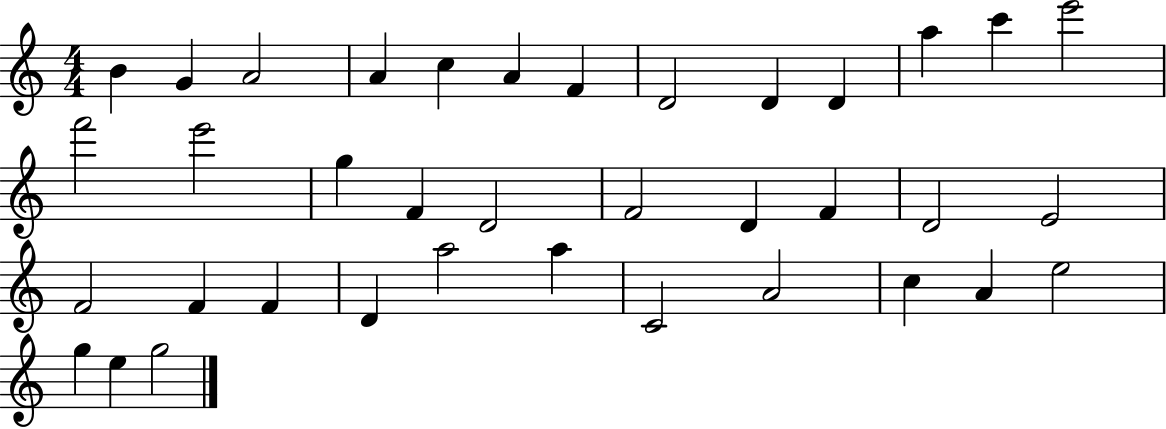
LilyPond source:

{
  \clef treble
  \numericTimeSignature
  \time 4/4
  \key c \major
  b'4 g'4 a'2 | a'4 c''4 a'4 f'4 | d'2 d'4 d'4 | a''4 c'''4 e'''2 | \break f'''2 e'''2 | g''4 f'4 d'2 | f'2 d'4 f'4 | d'2 e'2 | \break f'2 f'4 f'4 | d'4 a''2 a''4 | c'2 a'2 | c''4 a'4 e''2 | \break g''4 e''4 g''2 | \bar "|."
}